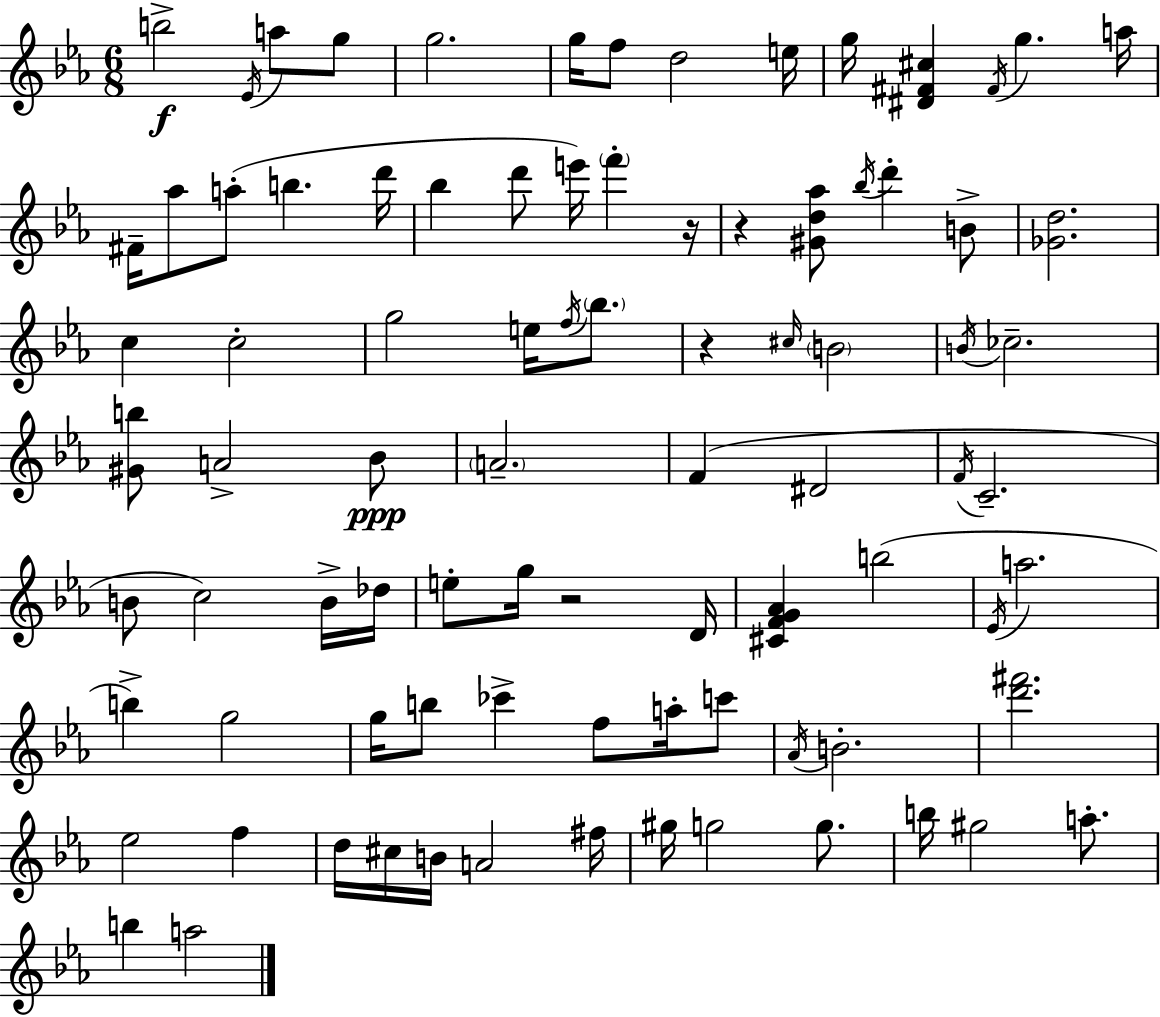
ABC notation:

X:1
T:
M:6/8
L:1/8
K:Cm
!f!!accent!=b4 {/E/2} =a g | g6 | g/2 f d4 =e/2 | g/2 [^D^F^c]2 {/^F/2} g3 =a/2 |
!tenuto!^F/2 a (.=a =b3 d'/2 | b2 d' =e'/2) .f'2 z/2 | z2 [^Gda] {/b/2} .d'2 !accent!=B | [_Gd]6 |
c2 .c4 | g4 =e/2 {/f/2} b3/2 | z2 {^c/2} =B4 | {/=B/2} !tenuto!_c6 |
[^G=b] !accent!=A4 !ppp!_B | !tenuto!=A6 | (F2 ^D4 | {/F/2} !tenuto!C6 |
=B c4) !accent!=B/2 _d/2 | .=e g/2 z4 D/2 | [^CFGA]2 (=b4 | {/E/2} =a6 |
!accent!=b2) g4 | g/2 =b !accent!_c'2 f .=a/2 =c' | {/A/2} .=B6 | [d'^f']6 |
e4 f2 | d/2 ^c/2 =B/2 =A4 ^f/2 | ^g/2 =g4 =g3/2 | =b/2 ^g4 .=a3/2 |
=b2 =a4 |]